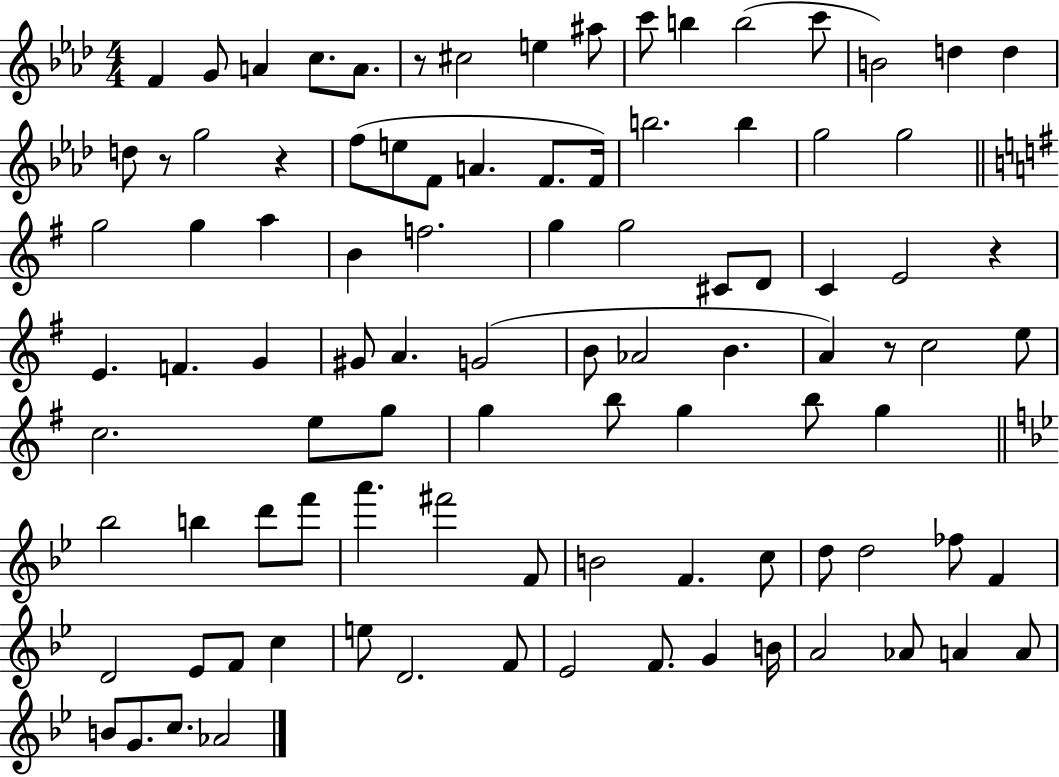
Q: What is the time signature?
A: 4/4